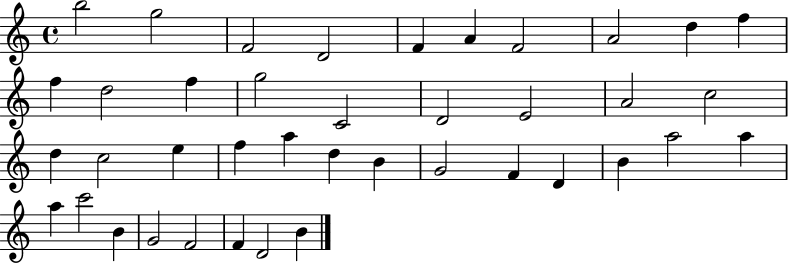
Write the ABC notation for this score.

X:1
T:
M:C
L:1/8
K:C
b4 g4 | F4 D4 | F2 A2 F4 | A4 d2 f2 |
f2 d4 f2 | g4 C4 | D4 E4 | A4 c4 |
d2 c4 e2 | f2 a2 d2 B2 | G4 F2 D2 | B2 a4 a2 |
a2 c'4 B2 | G4 F4 | F2 D4 B2 |]